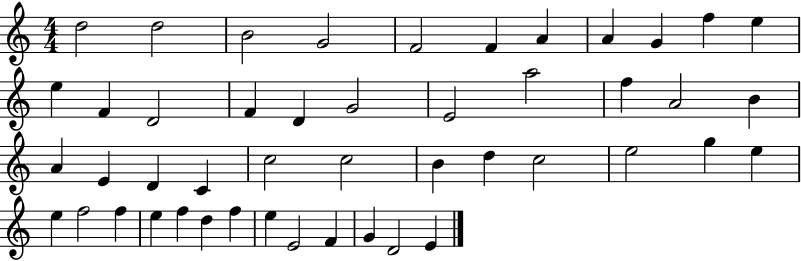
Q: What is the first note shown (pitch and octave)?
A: D5